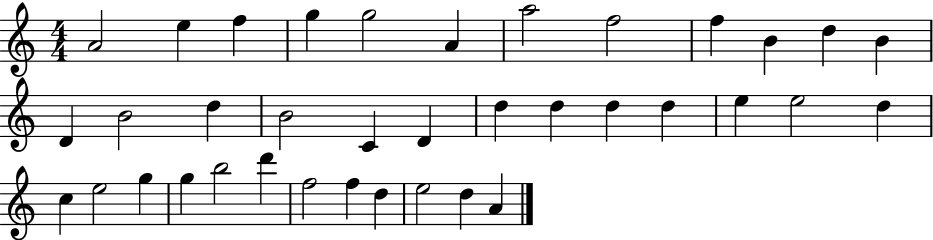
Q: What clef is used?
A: treble